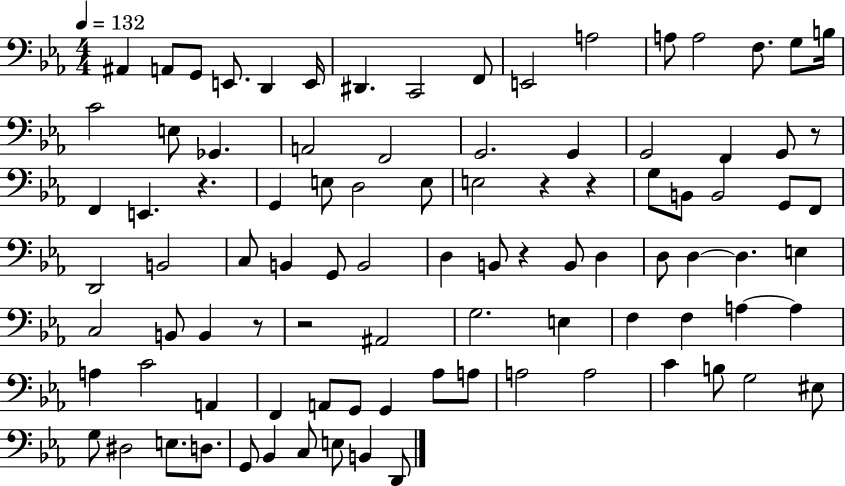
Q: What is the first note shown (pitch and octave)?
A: A#2